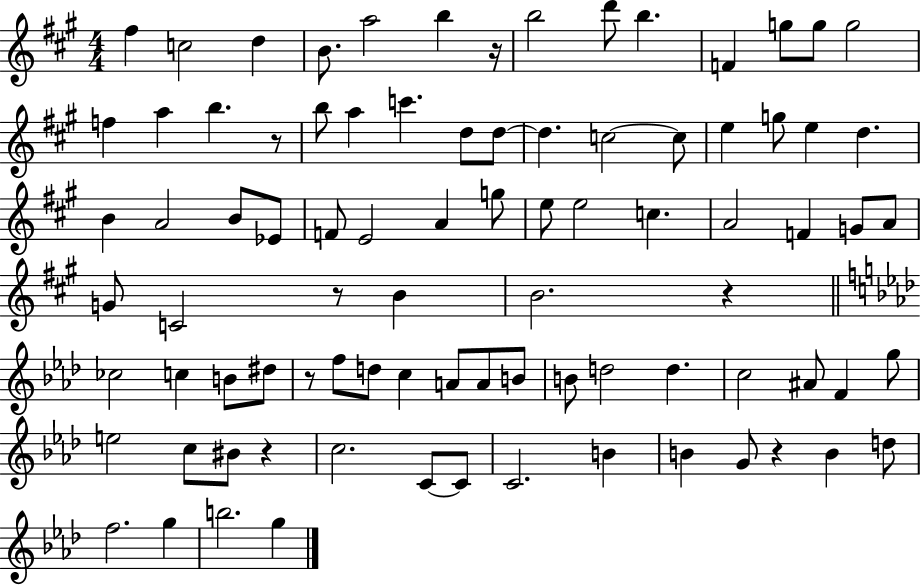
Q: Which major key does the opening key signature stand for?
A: A major